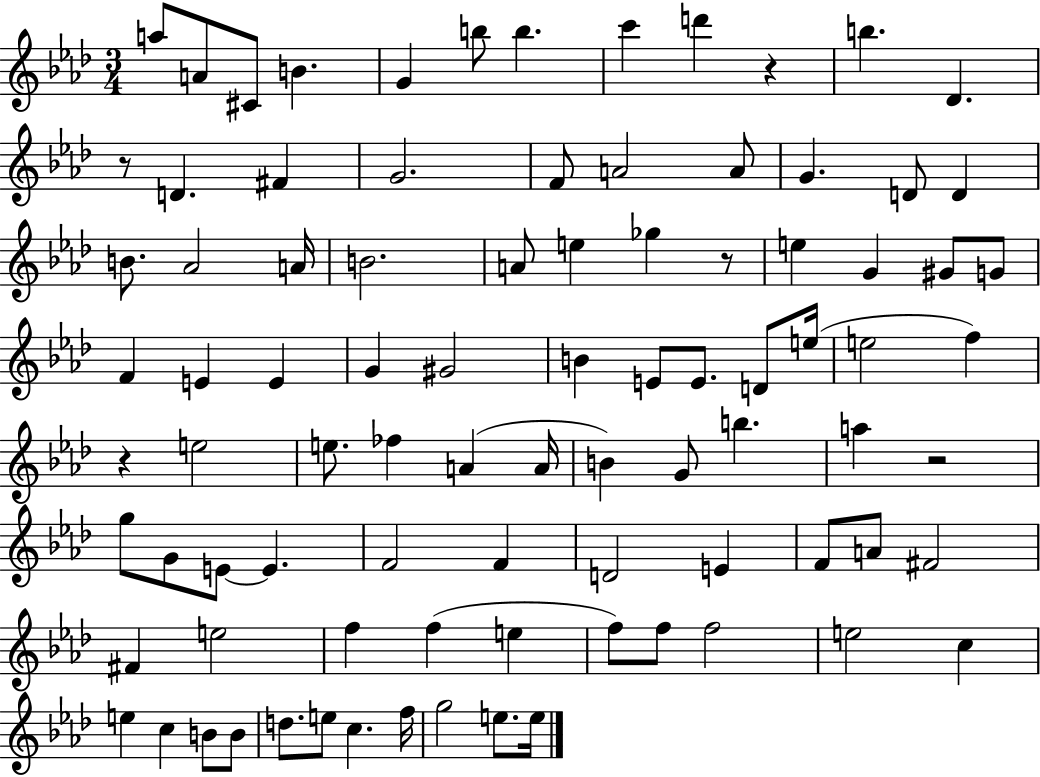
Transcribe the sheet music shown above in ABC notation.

X:1
T:
M:3/4
L:1/8
K:Ab
=a =A ^C =B3 | G2 =b =b3 | c'2 =d'2 z2 | =b3 D3 |
z =D3 ^F2 | G6 | F =A4 =A | G3 =D =D2 |
=B3/2 A4 =A/2 | =B6 | =A =e2 _g2 z | =e2 G2 ^G =G |
F2 =E2 =E2 | G2 ^G4 | =B2 =E =E3/2 =D (=e/2 | =e4 f2) |
z2 =e4 | =e3/2 _f2 (=A2 =A/2 | =B2) G =b3 | =a2 z4 |
g G =E- =E3 | F4 F2 | =D4 =E2 | F =A ^F4 |
^F2 =e4 | f2 (f2 =e2 | f) f f4 | =e4 c2 |
=e2 c2 =B =B | =d3/2 =e c3 f/2 | g4 =e3/2 =e/2 |]